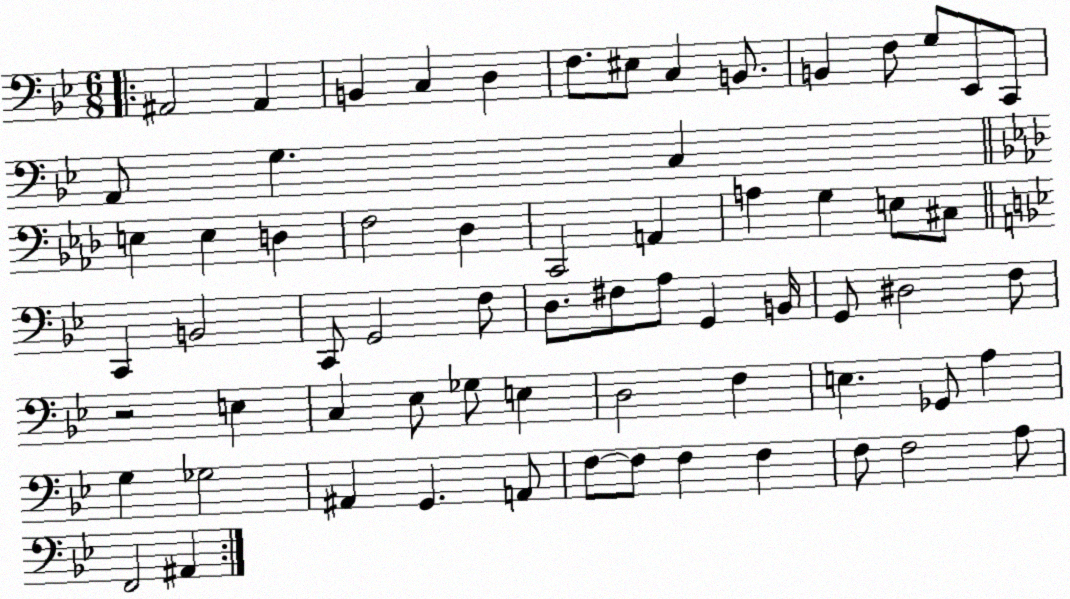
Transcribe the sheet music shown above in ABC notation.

X:1
T:
M:6/8
L:1/8
K:Bb clef=bass
|: ^A,,4 ^A,,2 | =B,,2 C,2 D,2 | F,3/2 ^E, C,2 =B,,3/2 | =B,,2 F, G, E,, C,, |
A,, G,3 C,2 ||
K:Ab clef=bass
=E,2 =E,2 =D,2 | F,4 D,2 | C,,4 =A,,2 | =A,2 G,2 =E, ^C, ||
K:Bb clef=bass
C,,2 =B,,4 | C,, G,,4 F, | D,3/2 ^F, A, G,,2 =B,,/2 | G,, ^D,4 F, |
z4 =E,2 | C,2 E, _G, =E,2 | D,4 F,2 | =E,3 _G,, A,2 |
G,2 _G,4 | ^A,,2 G,,3 =A,, | F,- F, F,2 F,2 | F, F,4 A, |
F,,4 ^A,,2 :|